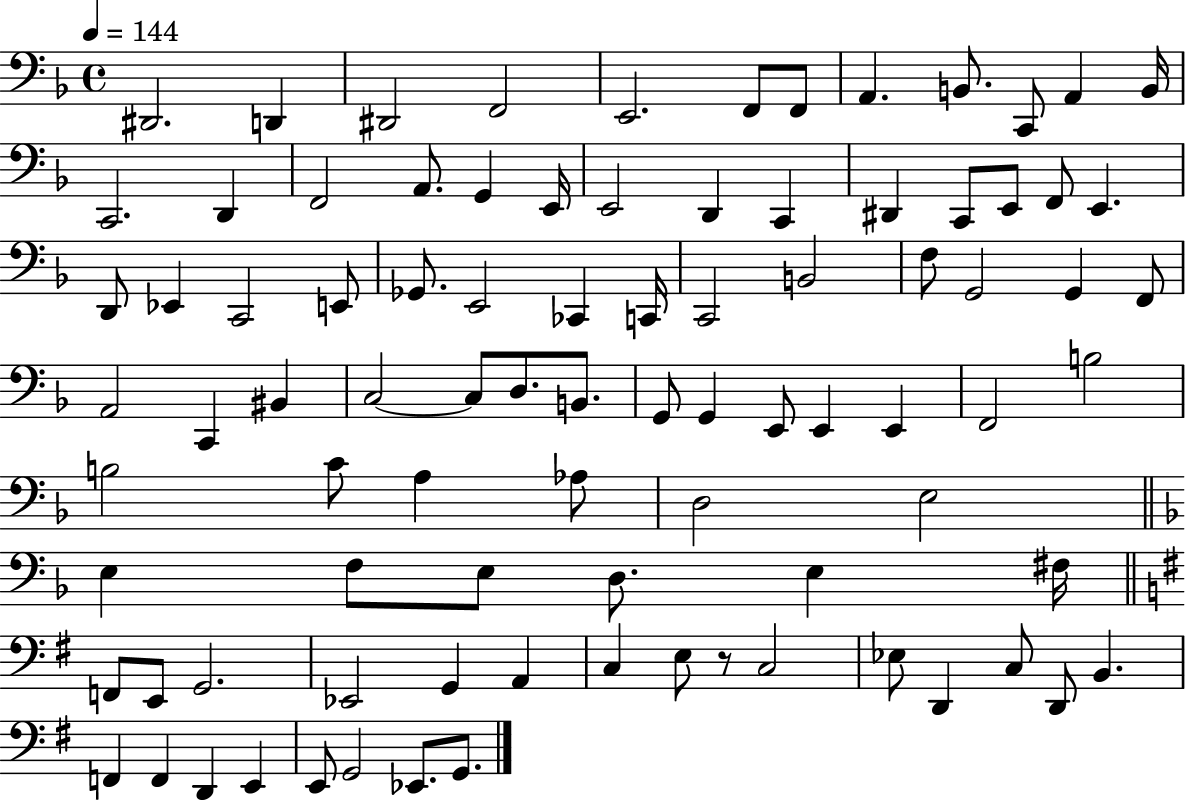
{
  \clef bass
  \time 4/4
  \defaultTimeSignature
  \key f \major
  \tempo 4 = 144
  dis,2. d,4 | dis,2 f,2 | e,2. f,8 f,8 | a,4. b,8. c,8 a,4 b,16 | \break c,2. d,4 | f,2 a,8. g,4 e,16 | e,2 d,4 c,4 | dis,4 c,8 e,8 f,8 e,4. | \break d,8 ees,4 c,2 e,8 | ges,8. e,2 ces,4 c,16 | c,2 b,2 | f8 g,2 g,4 f,8 | \break a,2 c,4 bis,4 | c2~ c8 d8. b,8. | g,8 g,4 e,8 e,4 e,4 | f,2 b2 | \break b2 c'8 a4 aes8 | d2 e2 | \bar "||" \break \key f \major e4 f8 e8 d8. e4 fis16 | \bar "||" \break \key g \major f,8 e,8 g,2. | ees,2 g,4 a,4 | c4 e8 r8 c2 | ees8 d,4 c8 d,8 b,4. | \break f,4 f,4 d,4 e,4 | e,8 g,2 ees,8. g,8. | \bar "|."
}